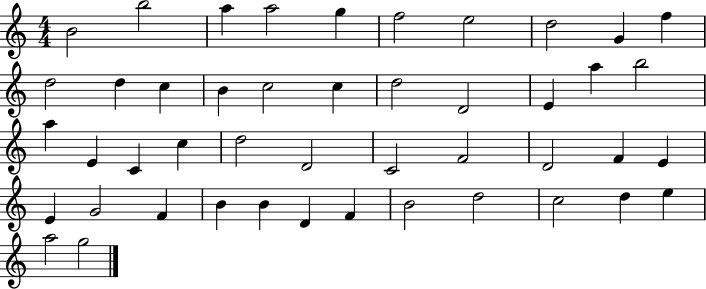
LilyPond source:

{
  \clef treble
  \numericTimeSignature
  \time 4/4
  \key c \major
  b'2 b''2 | a''4 a''2 g''4 | f''2 e''2 | d''2 g'4 f''4 | \break d''2 d''4 c''4 | b'4 c''2 c''4 | d''2 d'2 | e'4 a''4 b''2 | \break a''4 e'4 c'4 c''4 | d''2 d'2 | c'2 f'2 | d'2 f'4 e'4 | \break e'4 g'2 f'4 | b'4 b'4 d'4 f'4 | b'2 d''2 | c''2 d''4 e''4 | \break a''2 g''2 | \bar "|."
}